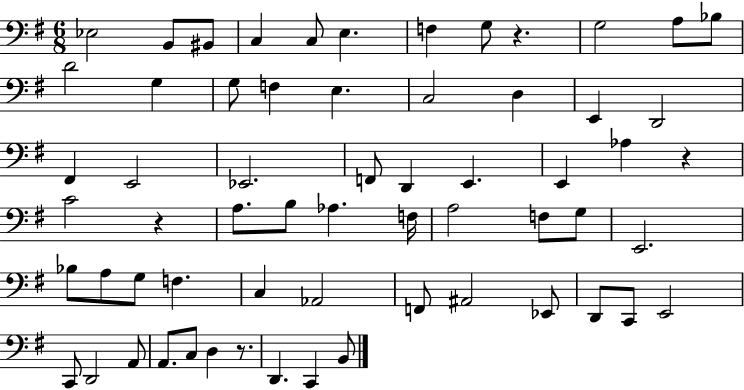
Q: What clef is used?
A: bass